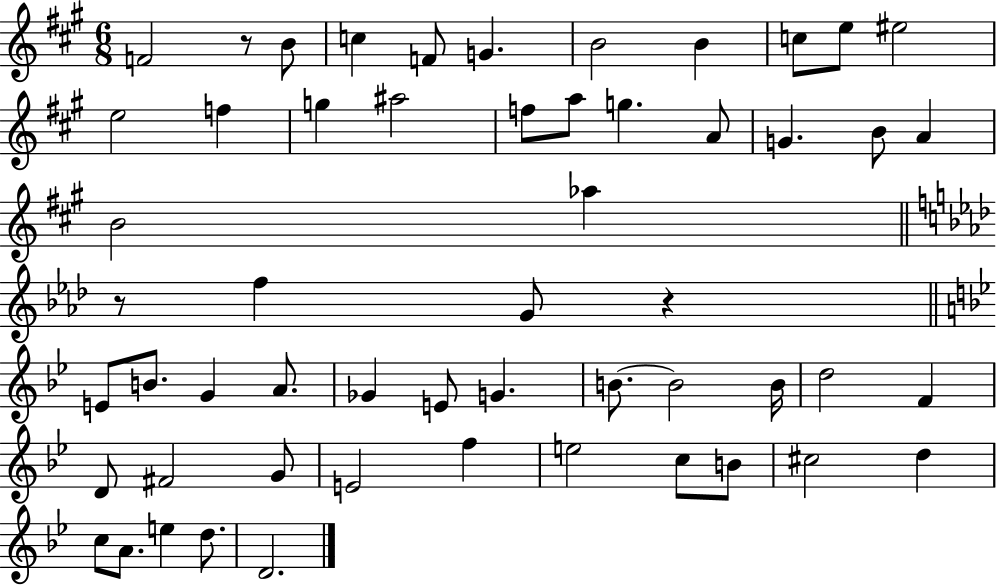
X:1
T:
M:6/8
L:1/8
K:A
=F4 z B | =c2 =F =G3 | B4 B2 | =c e ^e4 |
e4 =f2 | =g2 ^a4 | =f a =g3 A | =G3 B A2 |
B4 _a2 ||
K:Fm
z f2 G z2 ||
K:Bb
=E =B3/2 G2 A3/2 | _G2 =E =G3 | =B3/2- =B4 =B/2 | d4 F2 |
D ^F4 G | =E4 f2 | =e4 c =B | ^c4 d2 |
c A3/2 =e2 d3/2 | D6 |]